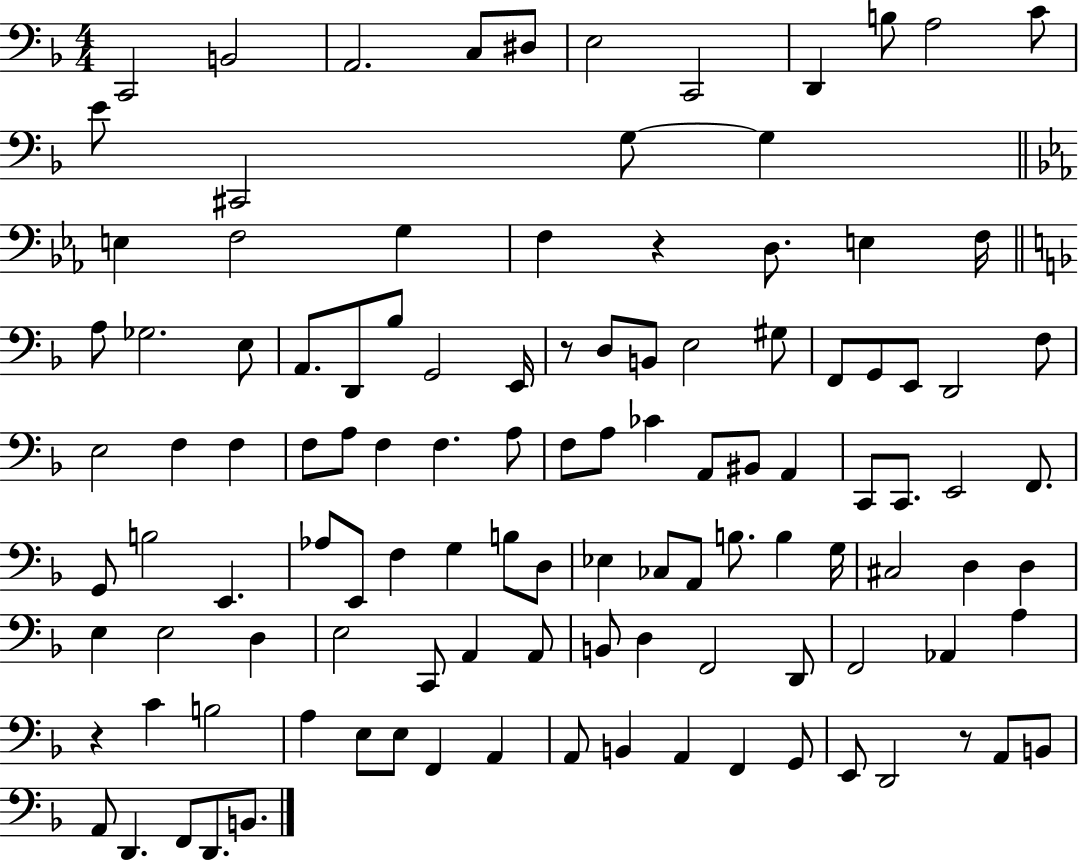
{
  \clef bass
  \numericTimeSignature
  \time 4/4
  \key f \major
  c,2 b,2 | a,2. c8 dis8 | e2 c,2 | d,4 b8 a2 c'8 | \break e'8 cis,2 g8~ g4 | \bar "||" \break \key c \minor e4 f2 g4 | f4 r4 d8. e4 f16 | \bar "||" \break \key f \major a8 ges2. e8 | a,8. d,8 bes8 g,2 e,16 | r8 d8 b,8 e2 gis8 | f,8 g,8 e,8 d,2 f8 | \break e2 f4 f4 | f8 a8 f4 f4. a8 | f8 a8 ces'4 a,8 bis,8 a,4 | c,8 c,8. e,2 f,8. | \break g,8 b2 e,4. | aes8 e,8 f4 g4 b8 d8 | ees4 ces8 a,8 b8. b4 g16 | cis2 d4 d4 | \break e4 e2 d4 | e2 c,8 a,4 a,8 | b,8 d4 f,2 d,8 | f,2 aes,4 a4 | \break r4 c'4 b2 | a4 e8 e8 f,4 a,4 | a,8 b,4 a,4 f,4 g,8 | e,8 d,2 r8 a,8 b,8 | \break a,8 d,4. f,8 d,8. b,8. | \bar "|."
}